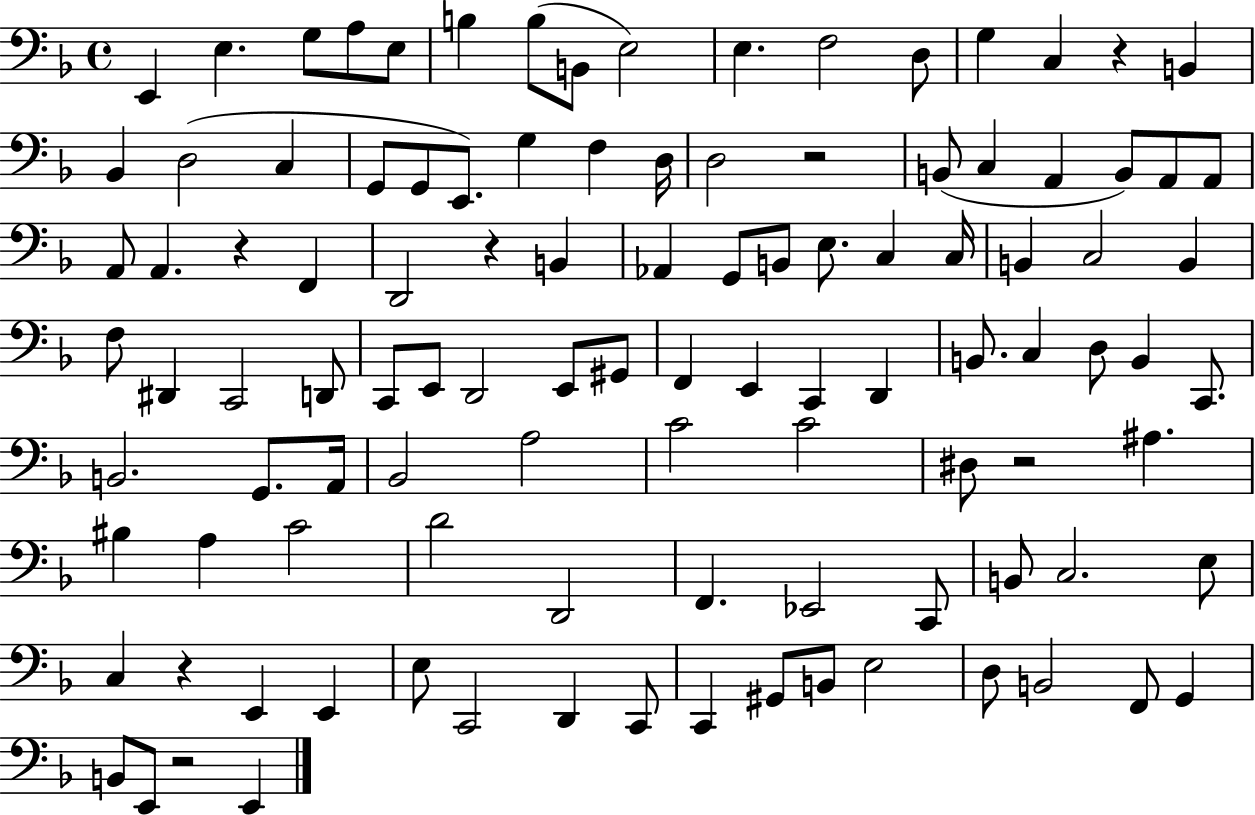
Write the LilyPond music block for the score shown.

{
  \clef bass
  \time 4/4
  \defaultTimeSignature
  \key f \major
  e,4 e4. g8 a8 e8 | b4 b8( b,8 e2) | e4. f2 d8 | g4 c4 r4 b,4 | \break bes,4 d2( c4 | g,8 g,8 e,8.) g4 f4 d16 | d2 r2 | b,8( c4 a,4 b,8) a,8 a,8 | \break a,8 a,4. r4 f,4 | d,2 r4 b,4 | aes,4 g,8 b,8 e8. c4 c16 | b,4 c2 b,4 | \break f8 dis,4 c,2 d,8 | c,8 e,8 d,2 e,8 gis,8 | f,4 e,4 c,4 d,4 | b,8. c4 d8 b,4 c,8. | \break b,2. g,8. a,16 | bes,2 a2 | c'2 c'2 | dis8 r2 ais4. | \break bis4 a4 c'2 | d'2 d,2 | f,4. ees,2 c,8 | b,8 c2. e8 | \break c4 r4 e,4 e,4 | e8 c,2 d,4 c,8 | c,4 gis,8 b,8 e2 | d8 b,2 f,8 g,4 | \break b,8 e,8 r2 e,4 | \bar "|."
}